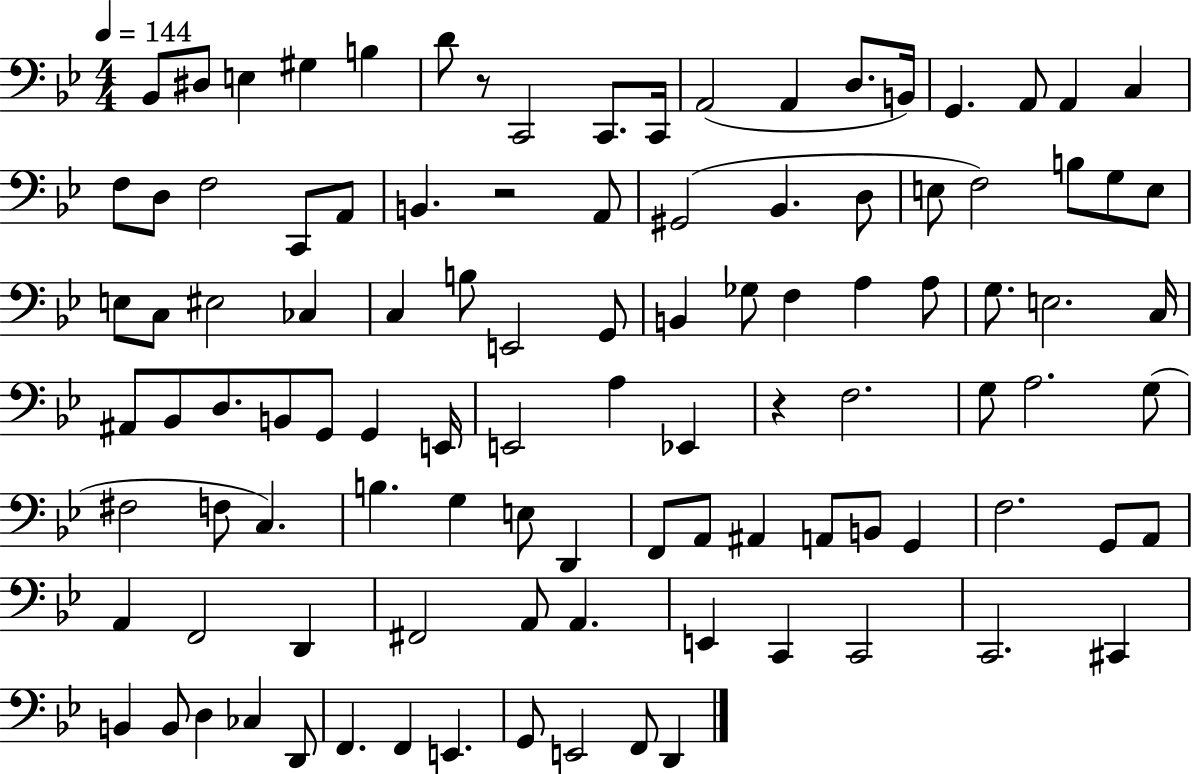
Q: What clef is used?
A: bass